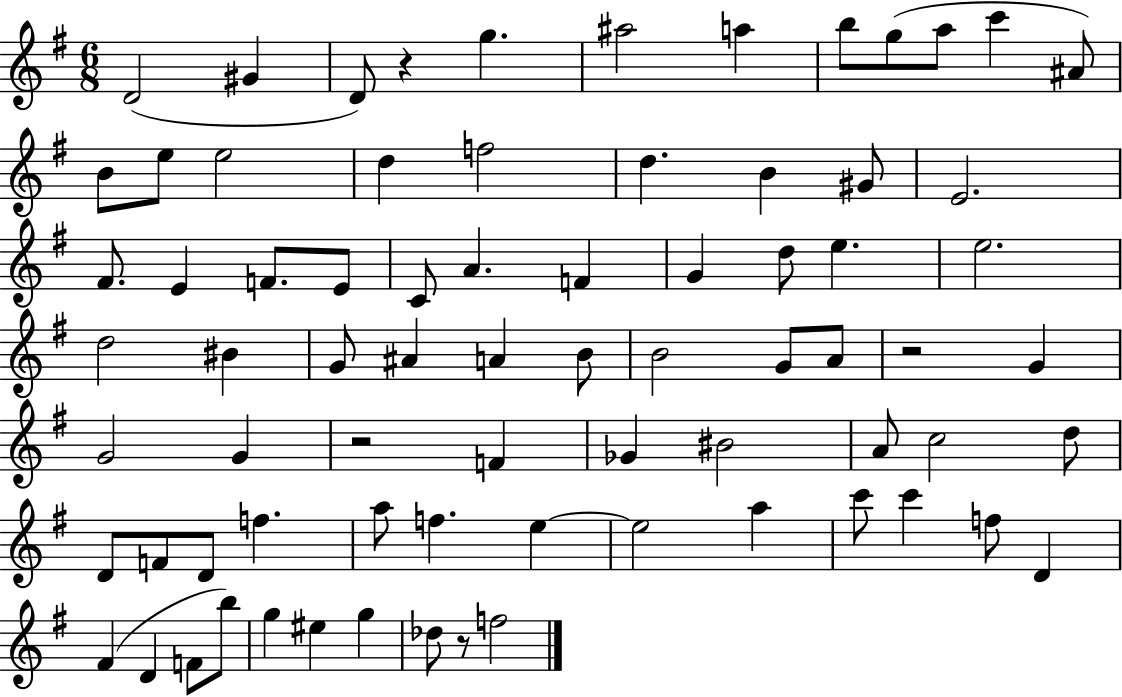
{
  \clef treble
  \numericTimeSignature
  \time 6/8
  \key g \major
  d'2( gis'4 | d'8) r4 g''4. | ais''2 a''4 | b''8 g''8( a''8 c'''4 ais'8) | \break b'8 e''8 e''2 | d''4 f''2 | d''4. b'4 gis'8 | e'2. | \break fis'8. e'4 f'8. e'8 | c'8 a'4. f'4 | g'4 d''8 e''4. | e''2. | \break d''2 bis'4 | g'8 ais'4 a'4 b'8 | b'2 g'8 a'8 | r2 g'4 | \break g'2 g'4 | r2 f'4 | ges'4 bis'2 | a'8 c''2 d''8 | \break d'8 f'8 d'8 f''4. | a''8 f''4. e''4~ | e''2 a''4 | c'''8 c'''4 f''8 d'4 | \break fis'4( d'4 f'8 b''8) | g''4 eis''4 g''4 | des''8 r8 f''2 | \bar "|."
}